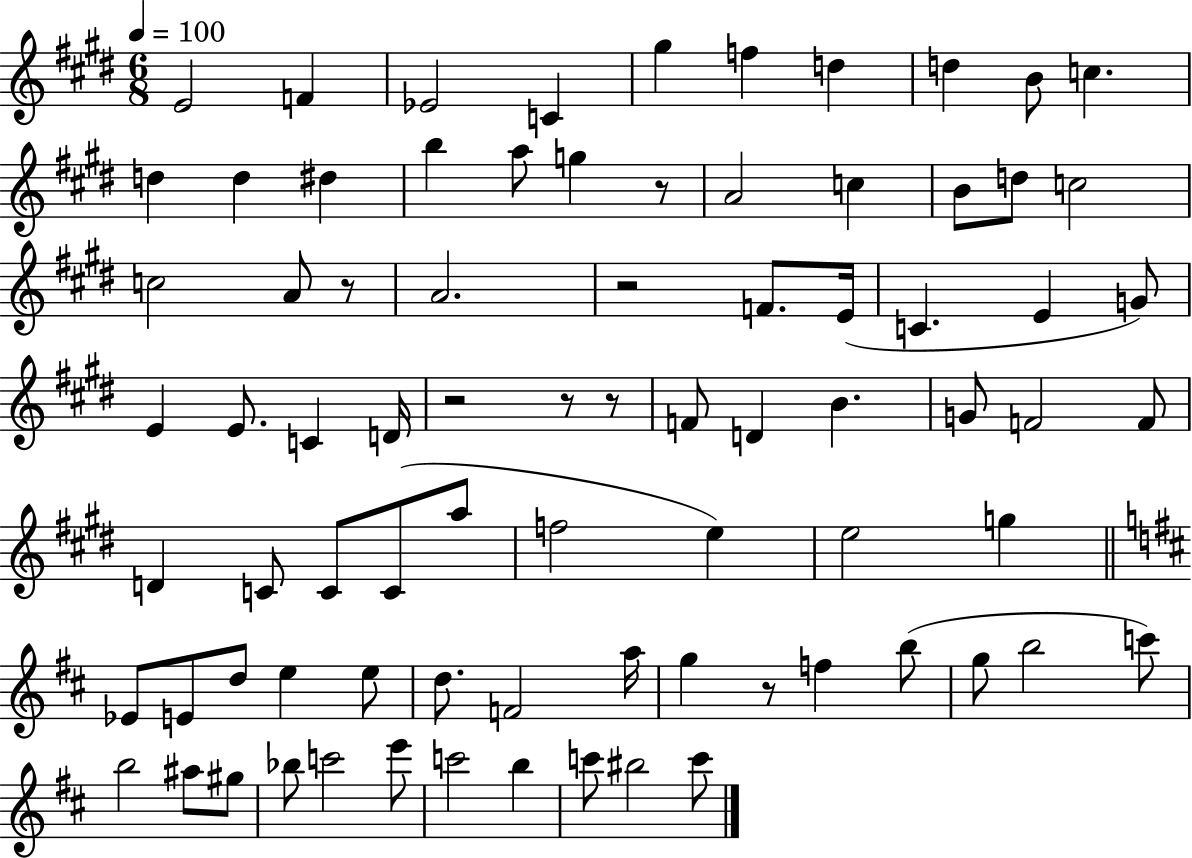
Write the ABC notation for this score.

X:1
T:
M:6/8
L:1/8
Q:1/4=100
K:E
E4 =F2 | _E4 =C2 | g2 =f2 =d2 | =d2 B =c3 |
=d2 =d2 ^d2 | b2 a =g2 z | A4 =c2 | B =d =c4 |
=c4 A z | A6 | z4 =F3/2 (E/2 | =C3 E2 =G) |
E2 E3/2 =C2 =D/2 | z4 z z | =F =D2 B3 | =G =F4 =F |
=D2 =C =C (=C a | =f4 e2) | e4 =g2 ||
K:D
_E =E d =e2 =e | d3/2 =F4 a/2 | g2 z =f2 (b | g b4 =c') |
b4 ^a ^g | _b =c'4 e' | =c'4 b2 | =c' ^b4 =c' |]